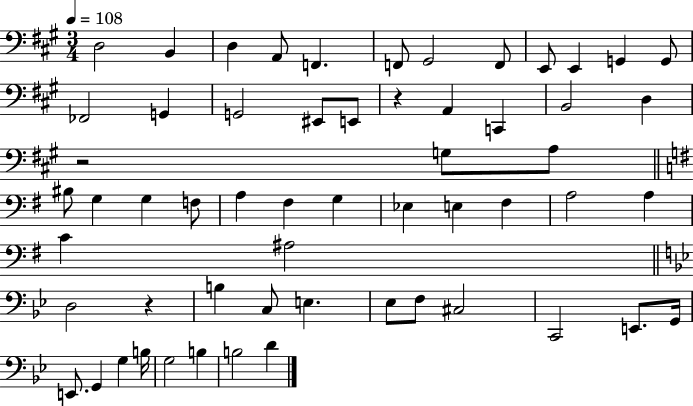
X:1
T:
M:3/4
L:1/8
Q:1/4=108
K:A clef=bass
D,4 B,,2 | D,2 A,, =F,,3 | =F,, G,,4 =F,, | E,, E,,2 =G,,2 =G,, |
_F,,4 =G,,2 | =G,,4 ^E,, =E,, | z2 A,,2 =C,,2 | B,,4 D,2 |
z4 =G, A, ||
K:Em clef=bass
^B, G,2 G,2 =F, | A,2 F,2 G,2 | _E,2 =E,2 F,2 | A,4 A,2 |
C2 ^A,4 ||
K:Bb clef=bass
D,4 z2 | =B,2 C, =E,3 | E, F, ^C,4 | C,,4 =E,,3/2 G,,/2 |
=E,,3/2 G,,2 G,2 =B,/2 | G,4 =B,2 | =B,4 D2 |]